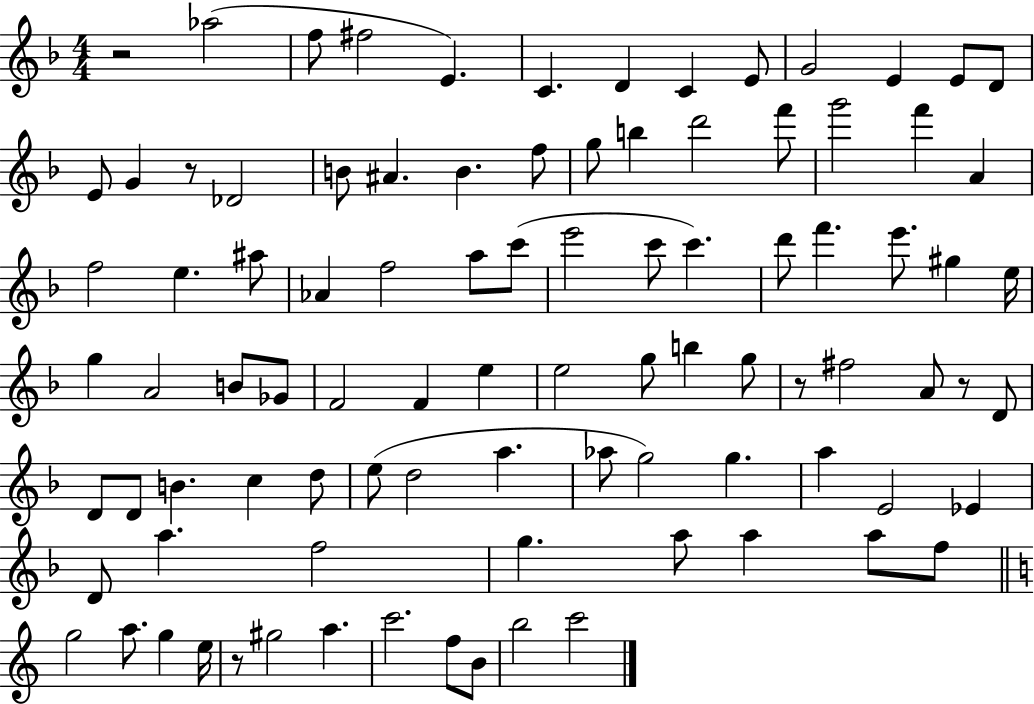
R/h Ab5/h F5/e F#5/h E4/q. C4/q. D4/q C4/q E4/e G4/h E4/q E4/e D4/e E4/e G4/q R/e Db4/h B4/e A#4/q. B4/q. F5/e G5/e B5/q D6/h F6/e G6/h F6/q A4/q F5/h E5/q. A#5/e Ab4/q F5/h A5/e C6/e E6/h C6/e C6/q. D6/e F6/q. E6/e. G#5/q E5/s G5/q A4/h B4/e Gb4/e F4/h F4/q E5/q E5/h G5/e B5/q G5/e R/e F#5/h A4/e R/e D4/e D4/e D4/e B4/q. C5/q D5/e E5/e D5/h A5/q. Ab5/e G5/h G5/q. A5/q E4/h Eb4/q D4/e A5/q. F5/h G5/q. A5/e A5/q A5/e F5/e G5/h A5/e. G5/q E5/s R/e G#5/h A5/q. C6/h. F5/e B4/e B5/h C6/h